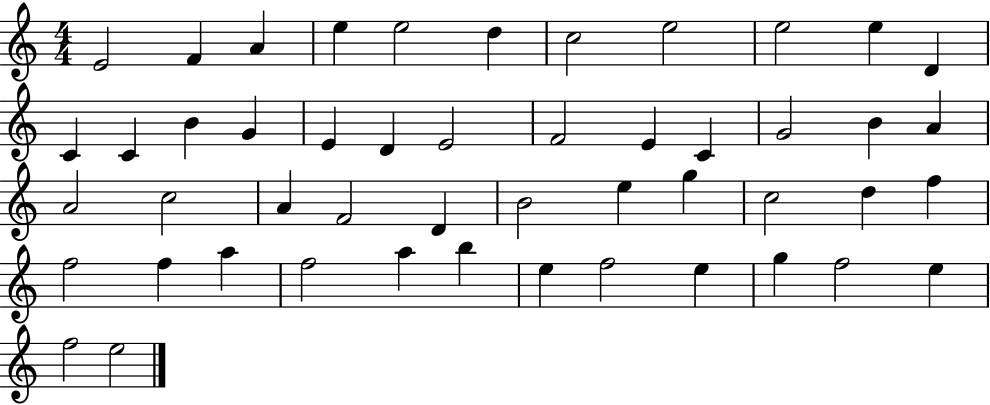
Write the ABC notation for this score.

X:1
T:
M:4/4
L:1/8
K:C
E4 F2 A2 | e2 e4 d2 | c4 e4 | e4 e2 D2 |
C2 C2 B2 G2 | E2 D2 E4 | F4 E2 C2 | G4 B2 A2 |
A4 c4 | A2 F4 D2 | B4 e2 g2 | c4 d2 f2 |
f4 f2 a2 | f4 a2 b2 | e2 f4 e2 | g2 f4 e2 |
f4 e4 |]